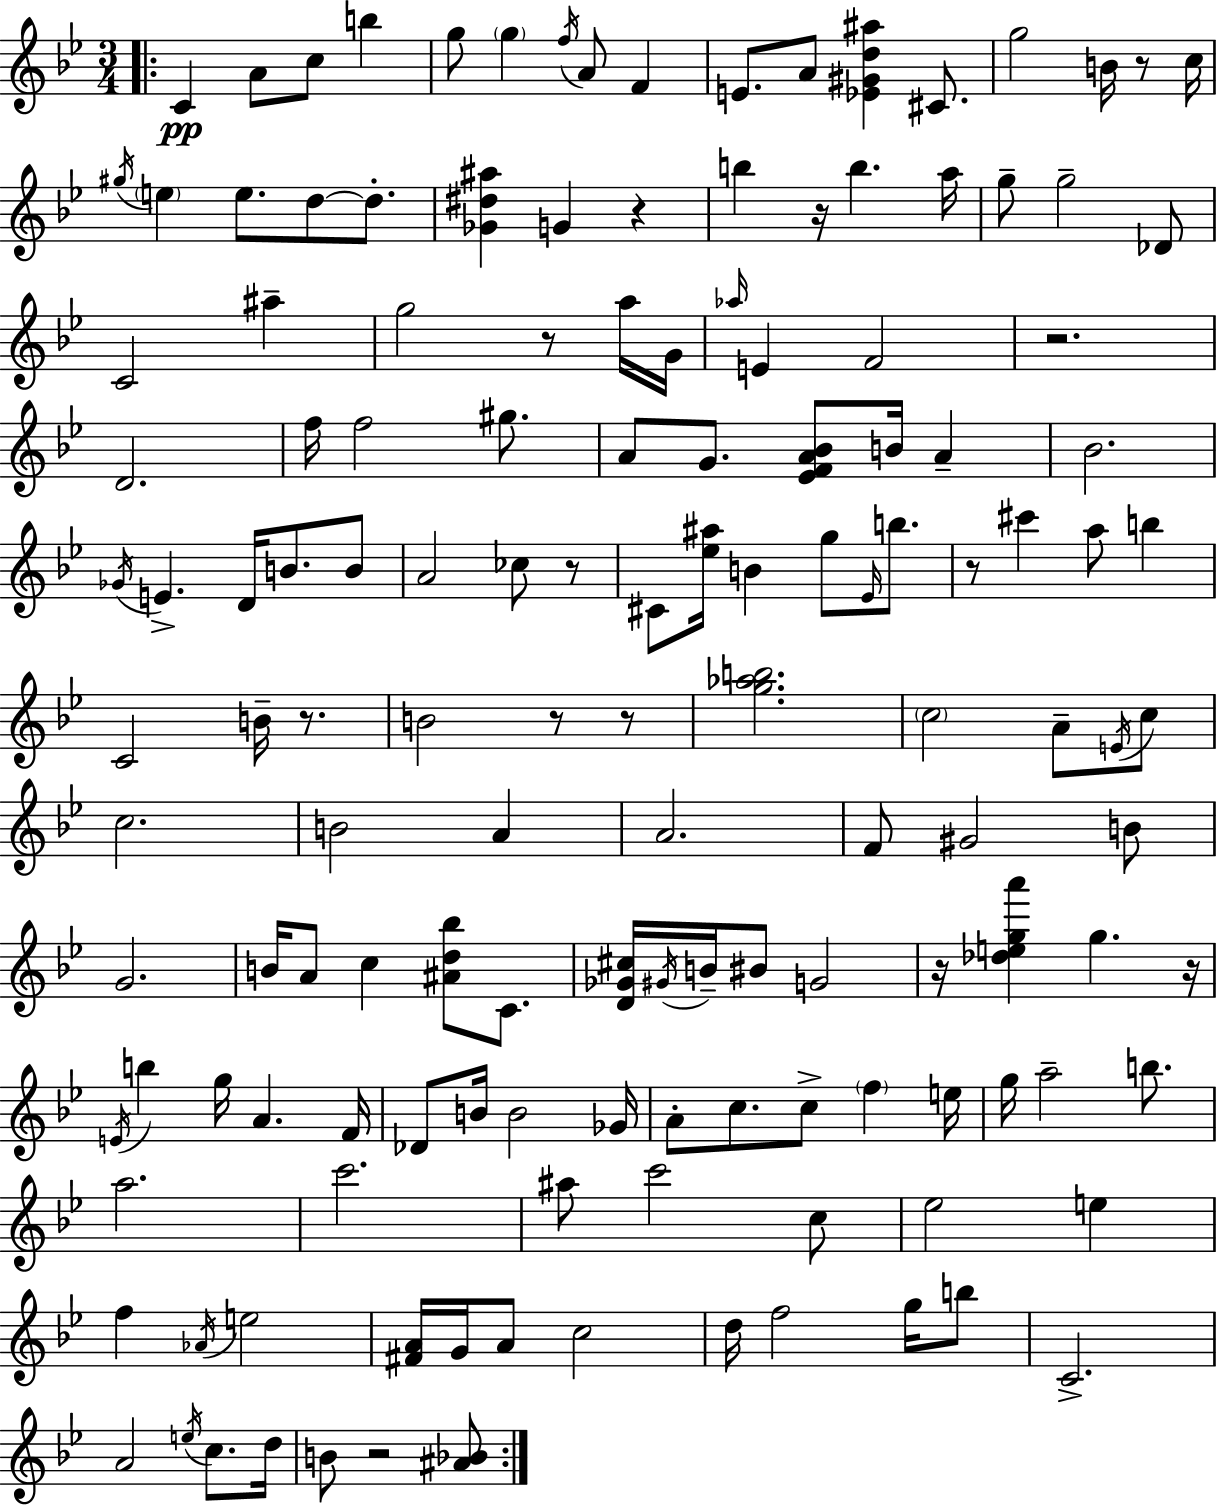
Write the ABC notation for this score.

X:1
T:
M:3/4
L:1/8
K:Bb
|: !pp!C2 A c =b2 | g g2 {/f/2} A F2 | =E3/2 A [_E^Gd^a]2 ^C3/2 | g4 =B/2 z c/2 |
{/^g/2} =e2 =e3/2 d- .d3/2 | [_G^d^a]2 =G2 z2 | =b2 z/2 =b3 a/2 | !tenuto!g !tenuto!g4 _D |
C4 !tenuto!^a2 | g4 z a/2 G/2 | {_a/2} =E2 F4 | z6 |
D6 | f/2 f4 ^g3/2 | A G3/2 [EFAB] =B/2 !tenuto!A2 | B6 |
{/_G/2} !accent!=E3 D/2 =B3/2 =B | A4 _c z | ^C [e^a]/2 =B2 g {E/2} =b3/2 | z ^c'2 a =b2 |
C4 !tenuto!=B/2 z3/2 | =B4 z z | [g_a=b]6 | c4 !tenuto!A {/=E/2} c |
c6 | =B4 A2 | A6 | F ^G4 =B |
G6 | =B/2 A c2 [^Ad_b] C3/2 | [D_G^c]/2 {/^G/2} !tenuto!=B/2 ^B =G4 | z/2 [_d=ega']2 g3 z/2 |
{/=E/2} =b2 g/2 A3 F/2 | _D =B/2 =B4 _G/2 | .A c3/2 !accent!c f2 =e/2 | g/2 !tenuto!a4 =b3/2 |
a6 | c'6 | ^a c'4 c | e4 =e2 |
f2 {/_A/2} =e4 | [^FA]/2 G/2 A c4 | d/2 f4 g/2 =b | !accent!C6 |
A4 {/=e/2} c3/2 d/2 | =B z4 [^A_B] :|